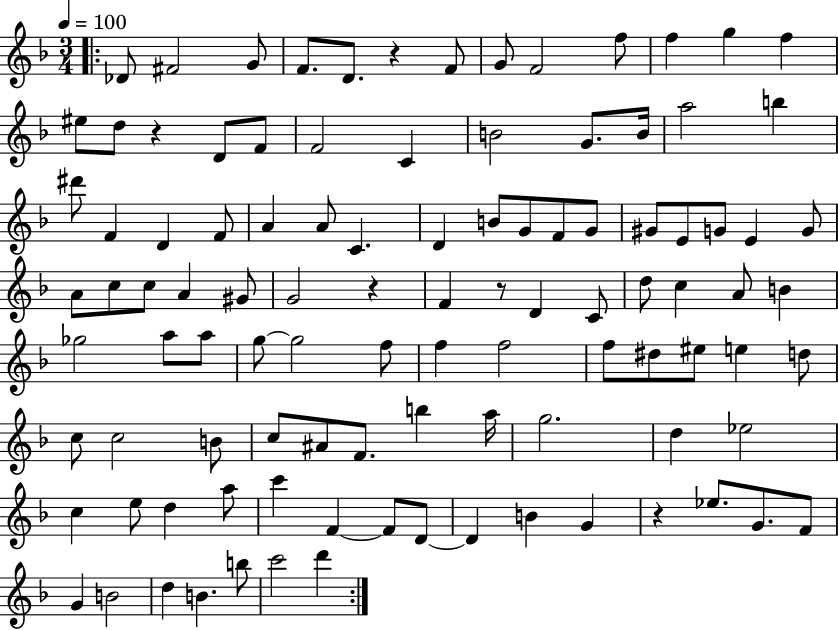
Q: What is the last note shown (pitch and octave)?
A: D6